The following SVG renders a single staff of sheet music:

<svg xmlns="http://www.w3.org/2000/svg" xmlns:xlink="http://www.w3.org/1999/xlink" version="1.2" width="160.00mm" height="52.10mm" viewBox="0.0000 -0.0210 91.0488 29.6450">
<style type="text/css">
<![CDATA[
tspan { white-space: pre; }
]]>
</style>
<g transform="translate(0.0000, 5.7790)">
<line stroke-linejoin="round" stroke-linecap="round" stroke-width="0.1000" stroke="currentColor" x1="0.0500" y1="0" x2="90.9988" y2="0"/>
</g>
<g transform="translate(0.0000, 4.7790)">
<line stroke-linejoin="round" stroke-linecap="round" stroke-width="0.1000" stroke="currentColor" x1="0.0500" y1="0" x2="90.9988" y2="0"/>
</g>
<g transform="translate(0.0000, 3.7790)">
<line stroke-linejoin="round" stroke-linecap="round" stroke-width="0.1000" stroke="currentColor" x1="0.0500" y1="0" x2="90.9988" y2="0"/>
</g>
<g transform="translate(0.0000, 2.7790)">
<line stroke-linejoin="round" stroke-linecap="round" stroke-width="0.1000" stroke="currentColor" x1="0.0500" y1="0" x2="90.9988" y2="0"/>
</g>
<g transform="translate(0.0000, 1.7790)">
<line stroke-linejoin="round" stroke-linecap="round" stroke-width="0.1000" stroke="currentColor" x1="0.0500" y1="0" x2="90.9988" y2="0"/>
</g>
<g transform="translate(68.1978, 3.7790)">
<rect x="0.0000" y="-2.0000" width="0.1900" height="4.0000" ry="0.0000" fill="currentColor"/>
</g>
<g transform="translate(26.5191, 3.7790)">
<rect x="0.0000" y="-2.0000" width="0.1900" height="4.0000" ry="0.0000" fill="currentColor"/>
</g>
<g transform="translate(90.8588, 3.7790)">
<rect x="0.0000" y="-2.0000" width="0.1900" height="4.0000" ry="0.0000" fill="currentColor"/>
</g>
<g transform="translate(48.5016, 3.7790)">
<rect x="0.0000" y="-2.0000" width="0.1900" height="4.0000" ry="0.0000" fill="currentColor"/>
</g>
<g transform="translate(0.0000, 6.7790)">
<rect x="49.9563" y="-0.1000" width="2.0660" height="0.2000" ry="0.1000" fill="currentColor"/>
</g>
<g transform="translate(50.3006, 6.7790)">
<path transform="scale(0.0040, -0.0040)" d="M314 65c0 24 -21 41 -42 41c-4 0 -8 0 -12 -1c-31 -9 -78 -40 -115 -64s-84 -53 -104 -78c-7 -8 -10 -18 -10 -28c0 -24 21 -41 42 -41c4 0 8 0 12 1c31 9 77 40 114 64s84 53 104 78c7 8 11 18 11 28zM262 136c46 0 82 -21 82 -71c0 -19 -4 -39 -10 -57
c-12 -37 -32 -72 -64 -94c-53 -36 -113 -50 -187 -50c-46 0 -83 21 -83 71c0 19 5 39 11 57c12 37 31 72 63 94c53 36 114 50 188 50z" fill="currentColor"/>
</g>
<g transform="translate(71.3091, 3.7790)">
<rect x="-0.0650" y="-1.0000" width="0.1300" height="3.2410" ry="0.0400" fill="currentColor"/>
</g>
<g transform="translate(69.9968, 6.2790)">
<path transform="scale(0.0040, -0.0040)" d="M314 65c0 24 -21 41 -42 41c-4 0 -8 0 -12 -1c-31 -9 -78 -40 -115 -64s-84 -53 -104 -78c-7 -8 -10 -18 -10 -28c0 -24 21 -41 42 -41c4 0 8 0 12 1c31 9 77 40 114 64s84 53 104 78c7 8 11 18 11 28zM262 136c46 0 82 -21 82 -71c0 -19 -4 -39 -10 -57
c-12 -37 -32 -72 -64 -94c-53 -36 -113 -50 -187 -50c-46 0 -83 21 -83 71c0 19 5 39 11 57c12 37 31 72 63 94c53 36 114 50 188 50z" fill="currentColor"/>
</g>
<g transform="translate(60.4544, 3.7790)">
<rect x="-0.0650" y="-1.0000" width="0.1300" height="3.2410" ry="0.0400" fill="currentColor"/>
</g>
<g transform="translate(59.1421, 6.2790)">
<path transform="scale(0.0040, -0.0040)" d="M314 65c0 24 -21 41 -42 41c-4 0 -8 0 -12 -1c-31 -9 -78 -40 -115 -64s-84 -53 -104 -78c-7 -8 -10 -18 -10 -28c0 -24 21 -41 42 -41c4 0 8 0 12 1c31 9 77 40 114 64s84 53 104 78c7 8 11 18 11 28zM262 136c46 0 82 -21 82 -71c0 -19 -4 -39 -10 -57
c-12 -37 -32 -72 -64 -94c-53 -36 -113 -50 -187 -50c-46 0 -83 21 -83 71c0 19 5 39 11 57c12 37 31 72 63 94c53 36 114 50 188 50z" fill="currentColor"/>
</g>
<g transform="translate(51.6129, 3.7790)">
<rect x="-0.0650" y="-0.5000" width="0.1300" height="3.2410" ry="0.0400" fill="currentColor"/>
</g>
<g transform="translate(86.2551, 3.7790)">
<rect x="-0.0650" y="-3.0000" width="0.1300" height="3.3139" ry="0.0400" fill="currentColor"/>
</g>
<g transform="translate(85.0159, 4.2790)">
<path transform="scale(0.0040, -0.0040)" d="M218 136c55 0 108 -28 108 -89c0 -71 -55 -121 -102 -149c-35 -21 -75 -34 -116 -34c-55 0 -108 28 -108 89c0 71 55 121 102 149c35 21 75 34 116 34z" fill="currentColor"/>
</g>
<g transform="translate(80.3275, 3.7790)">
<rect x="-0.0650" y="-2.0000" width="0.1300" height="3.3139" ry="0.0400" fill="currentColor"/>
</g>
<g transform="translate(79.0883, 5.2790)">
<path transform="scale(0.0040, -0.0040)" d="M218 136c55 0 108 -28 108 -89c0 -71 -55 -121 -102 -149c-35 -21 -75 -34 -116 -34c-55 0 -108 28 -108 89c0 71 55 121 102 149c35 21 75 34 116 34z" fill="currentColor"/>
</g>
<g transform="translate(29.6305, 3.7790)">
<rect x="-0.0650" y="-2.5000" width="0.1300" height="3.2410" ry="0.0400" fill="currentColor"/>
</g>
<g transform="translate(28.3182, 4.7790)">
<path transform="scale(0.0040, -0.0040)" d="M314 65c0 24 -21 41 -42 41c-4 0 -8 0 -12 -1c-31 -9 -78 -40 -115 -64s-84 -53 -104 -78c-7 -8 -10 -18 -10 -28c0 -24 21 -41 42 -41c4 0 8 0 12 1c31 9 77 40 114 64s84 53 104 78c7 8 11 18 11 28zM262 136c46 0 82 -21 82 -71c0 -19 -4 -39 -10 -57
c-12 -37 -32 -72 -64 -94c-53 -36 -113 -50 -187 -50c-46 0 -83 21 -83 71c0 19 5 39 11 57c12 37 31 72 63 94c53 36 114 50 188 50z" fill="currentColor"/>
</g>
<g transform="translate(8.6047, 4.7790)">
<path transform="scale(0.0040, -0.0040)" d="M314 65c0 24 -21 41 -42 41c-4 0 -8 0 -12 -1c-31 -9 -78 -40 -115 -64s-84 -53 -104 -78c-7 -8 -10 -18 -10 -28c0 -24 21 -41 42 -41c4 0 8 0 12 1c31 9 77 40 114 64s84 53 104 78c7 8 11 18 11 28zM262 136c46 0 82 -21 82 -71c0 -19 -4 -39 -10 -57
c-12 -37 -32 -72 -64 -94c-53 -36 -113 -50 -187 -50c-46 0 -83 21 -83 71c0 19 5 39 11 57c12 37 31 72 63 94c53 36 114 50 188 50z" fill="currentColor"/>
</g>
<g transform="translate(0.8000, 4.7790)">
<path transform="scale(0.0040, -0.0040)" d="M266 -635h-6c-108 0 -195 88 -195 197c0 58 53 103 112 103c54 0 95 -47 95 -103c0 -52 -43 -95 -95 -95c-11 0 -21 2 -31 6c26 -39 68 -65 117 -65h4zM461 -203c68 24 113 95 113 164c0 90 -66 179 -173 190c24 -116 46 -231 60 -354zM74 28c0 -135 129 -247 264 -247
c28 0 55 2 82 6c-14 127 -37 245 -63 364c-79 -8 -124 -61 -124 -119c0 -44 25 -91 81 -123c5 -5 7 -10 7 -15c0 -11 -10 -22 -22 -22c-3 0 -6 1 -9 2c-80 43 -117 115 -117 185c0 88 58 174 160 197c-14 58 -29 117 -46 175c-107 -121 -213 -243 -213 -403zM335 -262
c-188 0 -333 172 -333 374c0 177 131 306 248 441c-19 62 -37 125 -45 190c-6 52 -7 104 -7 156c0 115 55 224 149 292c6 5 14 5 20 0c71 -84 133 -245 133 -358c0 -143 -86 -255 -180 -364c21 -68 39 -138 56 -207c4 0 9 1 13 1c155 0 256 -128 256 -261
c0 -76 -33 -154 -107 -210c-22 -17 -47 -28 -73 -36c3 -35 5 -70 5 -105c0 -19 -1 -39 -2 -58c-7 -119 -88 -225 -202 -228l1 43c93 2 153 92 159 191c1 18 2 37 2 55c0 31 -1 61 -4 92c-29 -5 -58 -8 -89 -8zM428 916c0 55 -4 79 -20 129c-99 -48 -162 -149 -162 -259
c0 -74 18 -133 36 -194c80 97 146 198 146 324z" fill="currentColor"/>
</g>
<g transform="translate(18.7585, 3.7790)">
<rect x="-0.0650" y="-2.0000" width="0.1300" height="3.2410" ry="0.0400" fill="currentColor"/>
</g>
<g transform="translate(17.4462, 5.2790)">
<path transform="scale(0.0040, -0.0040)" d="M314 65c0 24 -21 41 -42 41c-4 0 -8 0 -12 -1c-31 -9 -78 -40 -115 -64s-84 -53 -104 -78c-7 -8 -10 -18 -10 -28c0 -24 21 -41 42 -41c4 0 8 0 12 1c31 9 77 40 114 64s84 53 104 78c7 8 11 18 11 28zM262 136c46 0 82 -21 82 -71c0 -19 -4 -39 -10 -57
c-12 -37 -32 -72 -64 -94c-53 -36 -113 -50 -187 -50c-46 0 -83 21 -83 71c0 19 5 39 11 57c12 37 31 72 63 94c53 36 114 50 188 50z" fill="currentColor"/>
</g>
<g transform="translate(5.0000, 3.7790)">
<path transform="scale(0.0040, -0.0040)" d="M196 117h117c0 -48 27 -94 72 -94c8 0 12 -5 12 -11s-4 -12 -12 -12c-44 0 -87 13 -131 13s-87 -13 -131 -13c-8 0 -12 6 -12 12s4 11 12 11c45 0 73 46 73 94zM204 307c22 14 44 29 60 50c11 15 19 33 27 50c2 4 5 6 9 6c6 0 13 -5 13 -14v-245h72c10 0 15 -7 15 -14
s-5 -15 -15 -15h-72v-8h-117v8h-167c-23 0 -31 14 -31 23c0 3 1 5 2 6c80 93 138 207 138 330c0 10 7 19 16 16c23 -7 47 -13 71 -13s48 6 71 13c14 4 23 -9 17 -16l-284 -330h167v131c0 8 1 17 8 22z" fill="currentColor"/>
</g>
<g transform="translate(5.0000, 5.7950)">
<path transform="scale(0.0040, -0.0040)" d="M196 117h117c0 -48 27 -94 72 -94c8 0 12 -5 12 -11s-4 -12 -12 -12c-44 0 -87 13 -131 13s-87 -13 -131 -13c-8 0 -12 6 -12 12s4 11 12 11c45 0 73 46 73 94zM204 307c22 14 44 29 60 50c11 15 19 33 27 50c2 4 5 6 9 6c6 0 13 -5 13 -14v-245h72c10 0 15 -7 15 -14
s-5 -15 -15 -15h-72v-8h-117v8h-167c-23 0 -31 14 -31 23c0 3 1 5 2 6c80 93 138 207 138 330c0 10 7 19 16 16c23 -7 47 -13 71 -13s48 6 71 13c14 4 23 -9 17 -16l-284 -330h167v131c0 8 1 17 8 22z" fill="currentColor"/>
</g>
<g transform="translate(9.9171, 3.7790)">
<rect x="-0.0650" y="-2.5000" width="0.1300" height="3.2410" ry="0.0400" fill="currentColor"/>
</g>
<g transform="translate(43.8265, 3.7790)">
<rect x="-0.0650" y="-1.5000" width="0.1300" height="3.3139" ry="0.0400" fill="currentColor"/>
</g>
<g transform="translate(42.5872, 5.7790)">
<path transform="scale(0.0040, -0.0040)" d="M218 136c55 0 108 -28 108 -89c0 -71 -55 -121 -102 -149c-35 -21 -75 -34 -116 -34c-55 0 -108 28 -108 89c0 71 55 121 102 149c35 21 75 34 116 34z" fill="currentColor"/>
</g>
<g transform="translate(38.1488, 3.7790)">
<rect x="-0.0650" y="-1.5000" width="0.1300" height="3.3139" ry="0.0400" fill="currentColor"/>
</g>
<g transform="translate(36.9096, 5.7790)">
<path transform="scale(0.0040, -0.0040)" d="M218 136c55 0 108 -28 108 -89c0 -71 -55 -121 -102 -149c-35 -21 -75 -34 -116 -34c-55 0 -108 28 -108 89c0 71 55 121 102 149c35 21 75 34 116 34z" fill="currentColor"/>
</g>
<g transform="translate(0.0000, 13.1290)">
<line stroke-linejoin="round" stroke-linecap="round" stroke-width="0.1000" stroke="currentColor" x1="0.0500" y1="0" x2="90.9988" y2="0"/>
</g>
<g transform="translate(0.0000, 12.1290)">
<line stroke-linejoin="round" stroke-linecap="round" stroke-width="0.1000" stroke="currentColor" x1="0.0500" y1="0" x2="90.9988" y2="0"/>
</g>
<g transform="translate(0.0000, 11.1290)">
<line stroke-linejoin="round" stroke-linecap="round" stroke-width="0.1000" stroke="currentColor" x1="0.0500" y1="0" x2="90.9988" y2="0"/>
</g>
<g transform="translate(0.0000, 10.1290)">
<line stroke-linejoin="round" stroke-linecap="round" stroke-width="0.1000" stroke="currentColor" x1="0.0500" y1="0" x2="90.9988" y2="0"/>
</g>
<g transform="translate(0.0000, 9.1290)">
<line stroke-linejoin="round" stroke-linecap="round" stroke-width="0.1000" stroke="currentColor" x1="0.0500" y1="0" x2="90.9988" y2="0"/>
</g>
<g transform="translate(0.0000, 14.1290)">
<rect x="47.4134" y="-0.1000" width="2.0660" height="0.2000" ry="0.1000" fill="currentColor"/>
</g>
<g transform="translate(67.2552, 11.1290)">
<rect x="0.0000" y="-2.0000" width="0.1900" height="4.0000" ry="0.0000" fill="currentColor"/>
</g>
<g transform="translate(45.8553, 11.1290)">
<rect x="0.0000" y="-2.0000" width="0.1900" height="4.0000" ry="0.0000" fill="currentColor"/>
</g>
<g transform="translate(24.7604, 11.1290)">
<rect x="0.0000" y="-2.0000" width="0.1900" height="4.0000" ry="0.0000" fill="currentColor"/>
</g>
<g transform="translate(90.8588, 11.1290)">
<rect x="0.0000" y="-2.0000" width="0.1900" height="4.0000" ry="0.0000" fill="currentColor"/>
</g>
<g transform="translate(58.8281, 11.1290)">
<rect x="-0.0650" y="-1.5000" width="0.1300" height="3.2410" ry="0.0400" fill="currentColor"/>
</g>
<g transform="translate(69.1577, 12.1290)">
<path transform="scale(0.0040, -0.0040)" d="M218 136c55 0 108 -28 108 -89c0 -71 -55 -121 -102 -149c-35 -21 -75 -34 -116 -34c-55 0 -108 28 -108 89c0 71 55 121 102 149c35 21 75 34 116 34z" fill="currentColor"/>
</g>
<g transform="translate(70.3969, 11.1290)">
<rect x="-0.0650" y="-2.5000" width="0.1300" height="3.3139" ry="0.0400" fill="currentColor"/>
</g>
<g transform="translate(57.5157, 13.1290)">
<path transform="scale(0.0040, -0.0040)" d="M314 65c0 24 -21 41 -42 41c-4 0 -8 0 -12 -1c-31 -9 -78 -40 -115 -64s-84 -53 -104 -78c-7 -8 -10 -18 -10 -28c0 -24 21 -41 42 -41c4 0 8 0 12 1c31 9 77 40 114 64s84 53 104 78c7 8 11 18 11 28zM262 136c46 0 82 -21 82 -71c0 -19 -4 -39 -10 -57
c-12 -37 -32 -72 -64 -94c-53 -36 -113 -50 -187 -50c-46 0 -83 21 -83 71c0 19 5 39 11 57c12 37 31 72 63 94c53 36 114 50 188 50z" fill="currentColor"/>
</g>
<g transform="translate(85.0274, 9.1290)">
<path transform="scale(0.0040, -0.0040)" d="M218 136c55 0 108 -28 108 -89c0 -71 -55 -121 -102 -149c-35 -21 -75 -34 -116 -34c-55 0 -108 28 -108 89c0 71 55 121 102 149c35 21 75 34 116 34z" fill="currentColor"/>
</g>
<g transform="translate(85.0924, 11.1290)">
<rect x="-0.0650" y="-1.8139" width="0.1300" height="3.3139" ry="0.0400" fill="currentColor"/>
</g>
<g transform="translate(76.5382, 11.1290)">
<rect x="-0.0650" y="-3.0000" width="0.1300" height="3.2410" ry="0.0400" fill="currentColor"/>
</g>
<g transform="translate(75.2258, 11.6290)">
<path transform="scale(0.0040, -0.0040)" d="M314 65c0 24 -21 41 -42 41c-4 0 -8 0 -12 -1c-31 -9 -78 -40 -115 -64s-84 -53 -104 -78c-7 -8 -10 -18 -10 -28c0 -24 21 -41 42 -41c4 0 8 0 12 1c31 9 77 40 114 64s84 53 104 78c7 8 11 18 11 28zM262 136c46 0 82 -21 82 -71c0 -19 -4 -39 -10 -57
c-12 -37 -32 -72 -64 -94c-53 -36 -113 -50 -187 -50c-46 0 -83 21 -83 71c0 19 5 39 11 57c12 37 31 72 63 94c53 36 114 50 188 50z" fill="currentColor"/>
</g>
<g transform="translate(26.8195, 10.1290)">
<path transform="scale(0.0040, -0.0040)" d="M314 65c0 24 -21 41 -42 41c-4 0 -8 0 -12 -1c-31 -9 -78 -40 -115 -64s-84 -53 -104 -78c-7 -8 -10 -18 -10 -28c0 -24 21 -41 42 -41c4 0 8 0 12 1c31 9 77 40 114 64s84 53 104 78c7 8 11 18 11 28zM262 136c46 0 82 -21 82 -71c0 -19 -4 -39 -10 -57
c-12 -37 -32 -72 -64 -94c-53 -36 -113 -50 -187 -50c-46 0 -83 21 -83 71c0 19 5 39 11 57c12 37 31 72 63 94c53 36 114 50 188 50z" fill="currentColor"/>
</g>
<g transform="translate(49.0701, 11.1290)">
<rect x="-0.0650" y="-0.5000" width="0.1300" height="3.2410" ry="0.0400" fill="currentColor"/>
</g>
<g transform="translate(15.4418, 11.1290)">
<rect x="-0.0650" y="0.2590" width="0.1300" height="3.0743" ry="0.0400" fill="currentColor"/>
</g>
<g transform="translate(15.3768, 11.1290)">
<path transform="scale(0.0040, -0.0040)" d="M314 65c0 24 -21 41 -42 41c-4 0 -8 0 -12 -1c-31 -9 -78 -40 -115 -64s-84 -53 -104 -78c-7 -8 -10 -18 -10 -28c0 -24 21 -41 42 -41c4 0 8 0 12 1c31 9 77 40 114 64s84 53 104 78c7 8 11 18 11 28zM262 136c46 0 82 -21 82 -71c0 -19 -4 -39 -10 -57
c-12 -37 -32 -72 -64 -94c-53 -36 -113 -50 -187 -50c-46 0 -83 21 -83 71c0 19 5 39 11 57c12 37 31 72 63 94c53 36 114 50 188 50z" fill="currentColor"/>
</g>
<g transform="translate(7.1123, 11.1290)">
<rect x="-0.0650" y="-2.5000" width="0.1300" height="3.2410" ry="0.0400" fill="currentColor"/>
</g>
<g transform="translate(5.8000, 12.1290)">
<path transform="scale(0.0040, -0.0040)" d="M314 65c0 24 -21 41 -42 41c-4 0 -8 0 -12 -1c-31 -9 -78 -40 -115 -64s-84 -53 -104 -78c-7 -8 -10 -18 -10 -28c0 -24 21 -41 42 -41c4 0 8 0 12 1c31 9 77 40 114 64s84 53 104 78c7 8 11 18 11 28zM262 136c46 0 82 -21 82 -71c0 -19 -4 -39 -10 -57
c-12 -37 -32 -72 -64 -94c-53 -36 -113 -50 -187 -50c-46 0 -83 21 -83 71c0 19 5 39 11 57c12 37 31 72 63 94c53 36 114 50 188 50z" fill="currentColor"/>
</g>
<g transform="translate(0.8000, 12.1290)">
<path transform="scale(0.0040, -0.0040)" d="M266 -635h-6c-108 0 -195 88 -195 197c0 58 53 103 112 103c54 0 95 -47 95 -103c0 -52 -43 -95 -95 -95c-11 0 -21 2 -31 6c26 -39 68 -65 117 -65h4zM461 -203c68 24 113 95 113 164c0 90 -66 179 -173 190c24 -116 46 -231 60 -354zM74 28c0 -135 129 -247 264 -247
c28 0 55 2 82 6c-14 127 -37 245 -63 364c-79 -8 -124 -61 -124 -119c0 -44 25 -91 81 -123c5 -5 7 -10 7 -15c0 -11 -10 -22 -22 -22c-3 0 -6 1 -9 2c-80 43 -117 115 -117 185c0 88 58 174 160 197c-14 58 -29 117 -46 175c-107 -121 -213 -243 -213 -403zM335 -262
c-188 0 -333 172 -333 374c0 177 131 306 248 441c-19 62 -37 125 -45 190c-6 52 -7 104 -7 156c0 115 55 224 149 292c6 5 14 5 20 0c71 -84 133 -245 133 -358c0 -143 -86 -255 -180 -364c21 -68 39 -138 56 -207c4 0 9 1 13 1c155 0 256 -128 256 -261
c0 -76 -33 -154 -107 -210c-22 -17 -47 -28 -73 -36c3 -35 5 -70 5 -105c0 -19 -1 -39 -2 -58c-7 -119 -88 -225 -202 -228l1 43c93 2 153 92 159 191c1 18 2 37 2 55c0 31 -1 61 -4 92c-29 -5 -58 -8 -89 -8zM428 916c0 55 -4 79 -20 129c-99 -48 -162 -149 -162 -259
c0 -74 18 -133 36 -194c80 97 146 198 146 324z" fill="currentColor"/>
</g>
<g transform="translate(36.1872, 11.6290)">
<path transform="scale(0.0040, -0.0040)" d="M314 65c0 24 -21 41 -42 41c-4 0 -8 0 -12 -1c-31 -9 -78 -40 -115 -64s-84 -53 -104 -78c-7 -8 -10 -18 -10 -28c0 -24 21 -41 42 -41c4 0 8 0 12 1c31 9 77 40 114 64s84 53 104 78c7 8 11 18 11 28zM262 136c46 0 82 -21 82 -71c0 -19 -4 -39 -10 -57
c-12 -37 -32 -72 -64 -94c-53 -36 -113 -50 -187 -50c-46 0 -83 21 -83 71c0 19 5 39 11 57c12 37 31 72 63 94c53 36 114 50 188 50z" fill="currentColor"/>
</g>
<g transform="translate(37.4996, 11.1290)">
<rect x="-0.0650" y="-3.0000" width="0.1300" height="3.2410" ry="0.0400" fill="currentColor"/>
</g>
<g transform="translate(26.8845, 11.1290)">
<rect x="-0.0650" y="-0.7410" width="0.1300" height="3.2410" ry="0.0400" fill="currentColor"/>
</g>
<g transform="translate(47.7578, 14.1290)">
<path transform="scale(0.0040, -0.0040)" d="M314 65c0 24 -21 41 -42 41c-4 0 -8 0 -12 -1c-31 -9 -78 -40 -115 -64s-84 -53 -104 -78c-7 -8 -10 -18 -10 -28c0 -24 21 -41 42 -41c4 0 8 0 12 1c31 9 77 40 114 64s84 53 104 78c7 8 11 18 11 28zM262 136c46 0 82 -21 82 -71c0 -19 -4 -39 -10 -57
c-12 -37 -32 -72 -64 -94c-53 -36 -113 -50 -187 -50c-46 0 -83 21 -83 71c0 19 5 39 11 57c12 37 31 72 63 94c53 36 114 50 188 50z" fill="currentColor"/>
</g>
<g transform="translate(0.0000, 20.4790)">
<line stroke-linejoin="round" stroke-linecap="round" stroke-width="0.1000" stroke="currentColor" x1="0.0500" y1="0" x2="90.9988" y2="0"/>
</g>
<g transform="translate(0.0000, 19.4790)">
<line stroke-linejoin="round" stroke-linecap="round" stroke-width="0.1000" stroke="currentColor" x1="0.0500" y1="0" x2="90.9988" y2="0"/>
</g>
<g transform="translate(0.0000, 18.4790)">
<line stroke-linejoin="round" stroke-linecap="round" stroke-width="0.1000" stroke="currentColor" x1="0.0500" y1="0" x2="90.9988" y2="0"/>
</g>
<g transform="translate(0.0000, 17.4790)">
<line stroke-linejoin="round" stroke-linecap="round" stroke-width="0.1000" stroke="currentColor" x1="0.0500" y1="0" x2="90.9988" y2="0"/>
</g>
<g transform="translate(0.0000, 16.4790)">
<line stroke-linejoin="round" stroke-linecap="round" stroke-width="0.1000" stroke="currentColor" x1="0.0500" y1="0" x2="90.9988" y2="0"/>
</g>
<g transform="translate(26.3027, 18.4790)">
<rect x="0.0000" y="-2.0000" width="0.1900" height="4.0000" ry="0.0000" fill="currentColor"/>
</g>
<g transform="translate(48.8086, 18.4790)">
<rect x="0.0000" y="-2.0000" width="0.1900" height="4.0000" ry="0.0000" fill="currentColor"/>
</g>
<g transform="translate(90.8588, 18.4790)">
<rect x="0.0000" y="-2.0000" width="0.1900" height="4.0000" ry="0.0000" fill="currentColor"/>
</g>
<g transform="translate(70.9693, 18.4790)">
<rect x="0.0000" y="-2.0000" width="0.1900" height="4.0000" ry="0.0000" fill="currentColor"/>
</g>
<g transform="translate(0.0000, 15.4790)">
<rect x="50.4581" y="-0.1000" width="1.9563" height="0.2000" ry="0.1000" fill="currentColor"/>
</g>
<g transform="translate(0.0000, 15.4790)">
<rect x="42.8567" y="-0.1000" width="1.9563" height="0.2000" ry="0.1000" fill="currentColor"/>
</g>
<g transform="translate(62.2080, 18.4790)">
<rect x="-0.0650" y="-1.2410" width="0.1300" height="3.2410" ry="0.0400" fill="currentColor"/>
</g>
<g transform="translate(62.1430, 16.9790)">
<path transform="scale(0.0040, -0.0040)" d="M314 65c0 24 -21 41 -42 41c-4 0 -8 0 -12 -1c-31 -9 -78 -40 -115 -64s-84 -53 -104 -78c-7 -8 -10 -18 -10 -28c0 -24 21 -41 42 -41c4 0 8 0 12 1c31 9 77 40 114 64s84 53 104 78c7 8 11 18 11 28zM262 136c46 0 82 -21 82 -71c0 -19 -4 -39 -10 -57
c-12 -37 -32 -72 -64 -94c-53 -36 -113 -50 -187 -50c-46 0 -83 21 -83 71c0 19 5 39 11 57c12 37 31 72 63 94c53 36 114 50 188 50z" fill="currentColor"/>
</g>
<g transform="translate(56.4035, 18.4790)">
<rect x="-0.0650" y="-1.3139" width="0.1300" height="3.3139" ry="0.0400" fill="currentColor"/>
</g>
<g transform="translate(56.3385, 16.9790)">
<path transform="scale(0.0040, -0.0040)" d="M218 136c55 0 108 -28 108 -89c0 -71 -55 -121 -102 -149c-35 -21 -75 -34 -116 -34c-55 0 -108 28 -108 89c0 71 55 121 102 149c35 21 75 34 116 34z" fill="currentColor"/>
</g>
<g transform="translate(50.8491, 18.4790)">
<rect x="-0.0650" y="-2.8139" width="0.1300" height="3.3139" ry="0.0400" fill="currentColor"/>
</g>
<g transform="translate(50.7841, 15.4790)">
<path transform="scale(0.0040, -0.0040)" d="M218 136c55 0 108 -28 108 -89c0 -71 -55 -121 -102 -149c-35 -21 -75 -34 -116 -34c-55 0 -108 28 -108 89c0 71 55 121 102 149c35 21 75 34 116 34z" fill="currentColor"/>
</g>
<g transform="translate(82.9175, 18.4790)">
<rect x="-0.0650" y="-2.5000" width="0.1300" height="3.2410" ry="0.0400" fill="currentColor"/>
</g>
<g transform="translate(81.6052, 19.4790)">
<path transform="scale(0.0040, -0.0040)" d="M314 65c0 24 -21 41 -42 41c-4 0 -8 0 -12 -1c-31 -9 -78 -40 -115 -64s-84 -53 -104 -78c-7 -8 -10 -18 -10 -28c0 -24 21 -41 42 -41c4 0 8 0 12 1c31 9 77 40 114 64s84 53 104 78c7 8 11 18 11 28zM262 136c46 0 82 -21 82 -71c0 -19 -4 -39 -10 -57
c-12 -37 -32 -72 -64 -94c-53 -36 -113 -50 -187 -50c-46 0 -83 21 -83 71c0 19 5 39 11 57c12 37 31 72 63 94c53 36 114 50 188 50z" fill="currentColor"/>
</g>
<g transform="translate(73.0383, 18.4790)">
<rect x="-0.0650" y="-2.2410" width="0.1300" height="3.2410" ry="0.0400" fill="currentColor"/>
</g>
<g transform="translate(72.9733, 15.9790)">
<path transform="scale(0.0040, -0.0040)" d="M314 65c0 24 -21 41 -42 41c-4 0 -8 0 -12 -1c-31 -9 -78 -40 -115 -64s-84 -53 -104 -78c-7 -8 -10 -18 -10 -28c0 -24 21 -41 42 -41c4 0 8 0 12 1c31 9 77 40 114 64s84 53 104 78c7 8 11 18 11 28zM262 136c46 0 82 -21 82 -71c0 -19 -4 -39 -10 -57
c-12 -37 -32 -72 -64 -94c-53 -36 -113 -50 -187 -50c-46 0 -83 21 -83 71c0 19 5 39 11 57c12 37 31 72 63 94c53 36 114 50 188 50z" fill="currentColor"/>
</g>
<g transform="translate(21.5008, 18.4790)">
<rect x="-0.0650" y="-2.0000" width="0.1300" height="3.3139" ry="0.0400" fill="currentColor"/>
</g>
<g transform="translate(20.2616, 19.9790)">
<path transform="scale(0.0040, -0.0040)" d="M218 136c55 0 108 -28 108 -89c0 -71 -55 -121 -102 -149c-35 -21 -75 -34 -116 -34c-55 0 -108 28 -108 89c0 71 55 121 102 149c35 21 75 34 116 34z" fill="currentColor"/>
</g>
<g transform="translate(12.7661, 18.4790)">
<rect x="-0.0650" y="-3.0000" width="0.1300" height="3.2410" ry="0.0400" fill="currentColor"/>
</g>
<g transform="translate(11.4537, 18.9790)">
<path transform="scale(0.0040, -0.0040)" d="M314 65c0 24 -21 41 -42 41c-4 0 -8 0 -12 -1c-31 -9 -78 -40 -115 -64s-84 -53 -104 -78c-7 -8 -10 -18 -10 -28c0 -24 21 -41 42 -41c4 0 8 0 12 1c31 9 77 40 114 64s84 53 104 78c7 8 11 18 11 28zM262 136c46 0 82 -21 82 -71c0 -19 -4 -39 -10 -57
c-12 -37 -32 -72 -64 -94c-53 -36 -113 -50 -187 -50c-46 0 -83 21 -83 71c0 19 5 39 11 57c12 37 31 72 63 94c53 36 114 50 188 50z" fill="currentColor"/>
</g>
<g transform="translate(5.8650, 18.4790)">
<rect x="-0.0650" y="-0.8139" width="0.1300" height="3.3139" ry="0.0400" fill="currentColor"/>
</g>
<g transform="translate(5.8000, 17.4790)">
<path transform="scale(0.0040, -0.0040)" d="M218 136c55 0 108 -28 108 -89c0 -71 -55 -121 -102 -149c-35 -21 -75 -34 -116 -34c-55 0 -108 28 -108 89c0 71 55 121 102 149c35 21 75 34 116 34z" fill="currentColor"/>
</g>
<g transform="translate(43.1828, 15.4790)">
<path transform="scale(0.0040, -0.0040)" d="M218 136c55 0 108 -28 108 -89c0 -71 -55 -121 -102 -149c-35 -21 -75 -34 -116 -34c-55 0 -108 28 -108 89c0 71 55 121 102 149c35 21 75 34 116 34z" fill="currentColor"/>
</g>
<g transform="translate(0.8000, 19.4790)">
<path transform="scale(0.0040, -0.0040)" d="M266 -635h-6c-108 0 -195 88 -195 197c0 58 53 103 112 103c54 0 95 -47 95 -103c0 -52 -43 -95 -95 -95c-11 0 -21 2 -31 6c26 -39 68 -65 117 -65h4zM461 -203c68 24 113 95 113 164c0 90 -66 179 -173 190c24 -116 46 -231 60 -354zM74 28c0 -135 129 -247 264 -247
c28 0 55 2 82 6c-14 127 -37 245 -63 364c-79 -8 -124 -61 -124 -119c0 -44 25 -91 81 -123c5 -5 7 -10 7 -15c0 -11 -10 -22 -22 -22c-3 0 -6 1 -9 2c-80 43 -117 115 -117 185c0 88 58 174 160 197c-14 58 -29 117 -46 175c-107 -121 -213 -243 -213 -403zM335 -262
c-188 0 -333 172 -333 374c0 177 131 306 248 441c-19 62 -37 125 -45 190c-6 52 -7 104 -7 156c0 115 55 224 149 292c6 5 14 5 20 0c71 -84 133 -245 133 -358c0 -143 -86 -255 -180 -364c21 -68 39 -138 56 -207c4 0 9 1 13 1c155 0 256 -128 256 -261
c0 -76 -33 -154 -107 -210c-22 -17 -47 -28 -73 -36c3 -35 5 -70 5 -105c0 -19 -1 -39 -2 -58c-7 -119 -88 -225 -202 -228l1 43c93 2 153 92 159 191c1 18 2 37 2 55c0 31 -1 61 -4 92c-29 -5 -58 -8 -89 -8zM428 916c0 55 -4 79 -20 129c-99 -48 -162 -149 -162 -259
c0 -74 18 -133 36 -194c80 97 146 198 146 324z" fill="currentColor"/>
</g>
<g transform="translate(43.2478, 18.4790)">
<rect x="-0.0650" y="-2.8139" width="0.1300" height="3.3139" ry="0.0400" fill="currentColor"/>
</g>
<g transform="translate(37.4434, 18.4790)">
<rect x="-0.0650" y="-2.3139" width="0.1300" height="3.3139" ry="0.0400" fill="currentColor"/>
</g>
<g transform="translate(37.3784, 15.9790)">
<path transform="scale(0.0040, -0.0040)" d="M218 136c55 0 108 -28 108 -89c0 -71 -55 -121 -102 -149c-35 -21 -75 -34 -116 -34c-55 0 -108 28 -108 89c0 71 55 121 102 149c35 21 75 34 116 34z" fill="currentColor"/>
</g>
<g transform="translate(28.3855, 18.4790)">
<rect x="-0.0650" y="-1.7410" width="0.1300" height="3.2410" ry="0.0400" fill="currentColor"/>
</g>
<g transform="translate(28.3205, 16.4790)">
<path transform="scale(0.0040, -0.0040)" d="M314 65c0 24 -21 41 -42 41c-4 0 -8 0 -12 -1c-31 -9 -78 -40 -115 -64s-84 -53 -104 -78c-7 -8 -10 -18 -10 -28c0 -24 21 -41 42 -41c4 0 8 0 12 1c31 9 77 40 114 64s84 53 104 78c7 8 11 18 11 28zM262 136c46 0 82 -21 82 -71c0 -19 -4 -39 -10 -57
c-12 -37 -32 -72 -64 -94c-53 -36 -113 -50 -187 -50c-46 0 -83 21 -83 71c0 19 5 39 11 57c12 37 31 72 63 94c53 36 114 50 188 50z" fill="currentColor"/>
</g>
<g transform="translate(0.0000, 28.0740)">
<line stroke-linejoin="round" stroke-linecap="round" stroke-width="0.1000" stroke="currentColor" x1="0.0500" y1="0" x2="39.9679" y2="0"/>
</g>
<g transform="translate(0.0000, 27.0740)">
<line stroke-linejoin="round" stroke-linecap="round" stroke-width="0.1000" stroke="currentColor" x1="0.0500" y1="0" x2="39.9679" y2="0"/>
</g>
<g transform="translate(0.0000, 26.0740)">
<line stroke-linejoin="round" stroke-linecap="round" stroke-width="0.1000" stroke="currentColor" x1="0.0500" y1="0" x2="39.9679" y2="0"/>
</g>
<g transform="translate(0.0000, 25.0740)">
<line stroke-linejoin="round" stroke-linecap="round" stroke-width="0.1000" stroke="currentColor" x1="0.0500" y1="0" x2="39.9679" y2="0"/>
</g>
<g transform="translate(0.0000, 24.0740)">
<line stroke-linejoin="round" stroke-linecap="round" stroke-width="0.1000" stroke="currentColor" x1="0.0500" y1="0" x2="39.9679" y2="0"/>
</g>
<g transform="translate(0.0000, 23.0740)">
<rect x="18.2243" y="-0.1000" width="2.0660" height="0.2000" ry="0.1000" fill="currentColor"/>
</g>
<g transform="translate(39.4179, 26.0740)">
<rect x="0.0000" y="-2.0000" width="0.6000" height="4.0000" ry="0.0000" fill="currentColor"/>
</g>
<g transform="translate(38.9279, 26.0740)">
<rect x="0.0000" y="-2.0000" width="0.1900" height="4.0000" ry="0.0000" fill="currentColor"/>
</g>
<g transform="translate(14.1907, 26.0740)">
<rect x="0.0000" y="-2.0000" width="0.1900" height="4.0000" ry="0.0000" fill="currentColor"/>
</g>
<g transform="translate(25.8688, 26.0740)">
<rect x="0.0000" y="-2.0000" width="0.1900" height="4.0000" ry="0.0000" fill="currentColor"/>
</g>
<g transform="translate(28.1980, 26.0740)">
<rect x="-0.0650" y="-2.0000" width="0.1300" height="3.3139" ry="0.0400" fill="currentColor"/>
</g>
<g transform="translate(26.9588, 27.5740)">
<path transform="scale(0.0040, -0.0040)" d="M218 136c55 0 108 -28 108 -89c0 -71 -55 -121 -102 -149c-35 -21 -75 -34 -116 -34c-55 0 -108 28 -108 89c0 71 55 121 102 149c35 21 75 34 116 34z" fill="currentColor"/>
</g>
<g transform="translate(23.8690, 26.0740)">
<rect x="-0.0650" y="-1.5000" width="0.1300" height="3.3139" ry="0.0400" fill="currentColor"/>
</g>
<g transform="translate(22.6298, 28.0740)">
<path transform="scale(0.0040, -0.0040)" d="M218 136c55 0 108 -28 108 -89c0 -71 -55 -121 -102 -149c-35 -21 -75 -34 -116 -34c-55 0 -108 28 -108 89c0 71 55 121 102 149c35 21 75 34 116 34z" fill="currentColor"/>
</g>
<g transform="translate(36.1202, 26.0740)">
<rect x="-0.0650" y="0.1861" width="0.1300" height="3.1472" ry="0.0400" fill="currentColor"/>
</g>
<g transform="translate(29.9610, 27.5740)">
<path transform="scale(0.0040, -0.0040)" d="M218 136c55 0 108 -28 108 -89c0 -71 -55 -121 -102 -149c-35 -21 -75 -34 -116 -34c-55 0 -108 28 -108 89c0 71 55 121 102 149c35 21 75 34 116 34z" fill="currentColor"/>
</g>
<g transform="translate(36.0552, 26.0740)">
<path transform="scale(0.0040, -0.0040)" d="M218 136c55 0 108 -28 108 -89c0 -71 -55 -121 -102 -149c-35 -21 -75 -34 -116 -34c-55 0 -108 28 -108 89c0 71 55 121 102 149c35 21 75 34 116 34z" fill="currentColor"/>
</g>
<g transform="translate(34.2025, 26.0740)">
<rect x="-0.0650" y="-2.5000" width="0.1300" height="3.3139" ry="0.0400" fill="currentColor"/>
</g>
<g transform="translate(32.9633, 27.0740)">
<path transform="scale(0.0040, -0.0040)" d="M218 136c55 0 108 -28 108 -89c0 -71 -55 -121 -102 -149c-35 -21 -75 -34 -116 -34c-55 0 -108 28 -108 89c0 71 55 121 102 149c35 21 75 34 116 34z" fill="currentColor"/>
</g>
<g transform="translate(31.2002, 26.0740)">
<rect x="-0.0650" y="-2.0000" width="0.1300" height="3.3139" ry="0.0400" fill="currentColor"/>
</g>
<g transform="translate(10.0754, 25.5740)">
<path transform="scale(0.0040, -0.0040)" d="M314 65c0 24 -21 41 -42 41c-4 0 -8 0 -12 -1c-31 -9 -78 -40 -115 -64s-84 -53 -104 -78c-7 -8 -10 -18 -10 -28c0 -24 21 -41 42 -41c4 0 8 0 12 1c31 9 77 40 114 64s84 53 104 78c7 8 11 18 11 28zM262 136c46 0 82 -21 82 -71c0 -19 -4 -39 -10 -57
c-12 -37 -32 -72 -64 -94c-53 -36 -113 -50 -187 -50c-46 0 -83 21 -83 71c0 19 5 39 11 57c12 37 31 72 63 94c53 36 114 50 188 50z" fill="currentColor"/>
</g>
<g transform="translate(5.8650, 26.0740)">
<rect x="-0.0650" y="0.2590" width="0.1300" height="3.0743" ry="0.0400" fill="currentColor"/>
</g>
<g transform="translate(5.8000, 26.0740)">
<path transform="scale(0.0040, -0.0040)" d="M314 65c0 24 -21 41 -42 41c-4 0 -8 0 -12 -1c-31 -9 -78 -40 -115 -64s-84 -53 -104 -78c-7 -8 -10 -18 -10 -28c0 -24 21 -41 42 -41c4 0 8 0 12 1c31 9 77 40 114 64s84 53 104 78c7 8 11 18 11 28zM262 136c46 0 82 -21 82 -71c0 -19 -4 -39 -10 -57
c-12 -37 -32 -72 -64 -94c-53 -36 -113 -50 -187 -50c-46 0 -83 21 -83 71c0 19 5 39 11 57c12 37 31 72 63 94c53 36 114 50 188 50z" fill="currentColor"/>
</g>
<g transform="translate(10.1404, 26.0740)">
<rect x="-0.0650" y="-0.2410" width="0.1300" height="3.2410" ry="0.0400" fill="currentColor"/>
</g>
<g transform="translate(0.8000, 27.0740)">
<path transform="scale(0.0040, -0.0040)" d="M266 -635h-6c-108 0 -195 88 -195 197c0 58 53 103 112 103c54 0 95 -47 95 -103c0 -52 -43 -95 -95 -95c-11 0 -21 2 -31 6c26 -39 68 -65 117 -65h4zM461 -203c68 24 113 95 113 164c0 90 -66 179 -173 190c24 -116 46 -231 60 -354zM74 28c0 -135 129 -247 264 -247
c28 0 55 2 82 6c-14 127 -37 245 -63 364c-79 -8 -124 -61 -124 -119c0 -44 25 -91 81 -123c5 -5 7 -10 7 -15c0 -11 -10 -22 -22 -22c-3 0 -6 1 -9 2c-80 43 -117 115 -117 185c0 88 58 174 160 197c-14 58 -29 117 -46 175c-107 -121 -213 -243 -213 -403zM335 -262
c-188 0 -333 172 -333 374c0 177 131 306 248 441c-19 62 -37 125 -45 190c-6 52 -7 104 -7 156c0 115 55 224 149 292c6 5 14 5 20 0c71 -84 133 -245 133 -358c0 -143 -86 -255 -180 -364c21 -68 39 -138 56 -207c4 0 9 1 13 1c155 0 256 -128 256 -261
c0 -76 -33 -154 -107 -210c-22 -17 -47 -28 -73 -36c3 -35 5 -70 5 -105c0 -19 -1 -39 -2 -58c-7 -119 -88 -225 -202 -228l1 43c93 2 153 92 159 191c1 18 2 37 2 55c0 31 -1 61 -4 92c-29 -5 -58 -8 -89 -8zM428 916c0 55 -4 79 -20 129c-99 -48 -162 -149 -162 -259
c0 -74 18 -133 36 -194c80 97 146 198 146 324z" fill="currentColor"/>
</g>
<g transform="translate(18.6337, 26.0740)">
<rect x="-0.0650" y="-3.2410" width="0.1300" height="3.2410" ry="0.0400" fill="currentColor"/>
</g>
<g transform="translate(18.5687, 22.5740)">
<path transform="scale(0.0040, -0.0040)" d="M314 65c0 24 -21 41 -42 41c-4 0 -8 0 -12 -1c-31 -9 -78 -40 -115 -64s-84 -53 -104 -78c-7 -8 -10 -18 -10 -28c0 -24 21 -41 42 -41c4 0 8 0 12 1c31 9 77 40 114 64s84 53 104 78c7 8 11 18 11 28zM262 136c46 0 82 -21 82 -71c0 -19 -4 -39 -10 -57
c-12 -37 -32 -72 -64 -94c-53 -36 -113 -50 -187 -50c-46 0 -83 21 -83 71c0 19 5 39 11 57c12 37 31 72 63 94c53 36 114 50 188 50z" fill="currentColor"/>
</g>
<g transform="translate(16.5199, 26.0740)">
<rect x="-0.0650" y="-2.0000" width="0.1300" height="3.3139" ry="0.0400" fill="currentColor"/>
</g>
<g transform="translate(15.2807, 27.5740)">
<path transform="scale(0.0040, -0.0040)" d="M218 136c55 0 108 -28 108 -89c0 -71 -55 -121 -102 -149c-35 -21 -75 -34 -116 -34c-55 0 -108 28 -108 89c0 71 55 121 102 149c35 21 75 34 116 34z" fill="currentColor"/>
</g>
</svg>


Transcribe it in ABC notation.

X:1
T:
M:4/4
L:1/8
K:C
G4 F4 | G4 E2 E2 | C4 D4 | D4 F2 A2 |
G4 B4 | d4 A4 | C4 E4 | G2 A4 f2 |
d2 A4 F2 | f4 g2 a2 | a2 e2 e4 | g4 G4 |
B4 c4 | F2 b4 E2 | F2 F2 G2 B2 |]